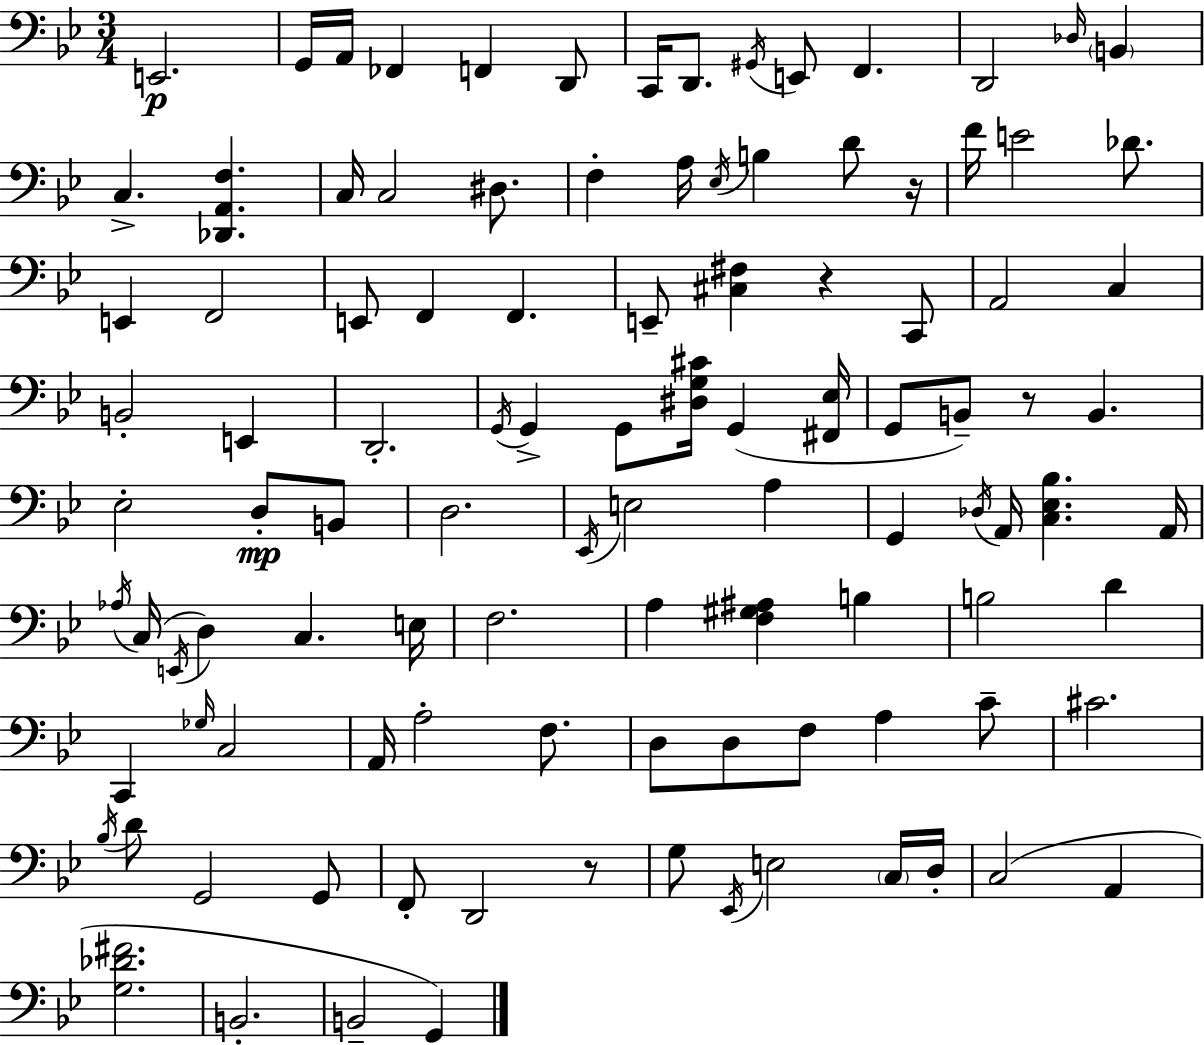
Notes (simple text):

E2/h. G2/s A2/s Fb2/q F2/q D2/e C2/s D2/e. {G#2/s} E2/e F2/q. D2/h {Db3/s} B2/q C3/q. [Db2,A2,F3]/q. C3/s C3/h D#3/e. F3/q A3/s {Eb3/s} B3/q D4/e R/s F4/s E4/h Db4/e. E2/q F2/h E2/e F2/q F2/q. E2/e [C#3,F#3]/q R/q C2/e A2/h C3/q B2/h E2/q D2/h. {G2/s} G2/q G2/e [D#3,G3,C#4]/s G2/q [F#2,Eb3]/s G2/e B2/e R/e B2/q. Eb3/h D3/e B2/e D3/h. {Eb2/s} E3/h A3/q G2/q {Db3/s} A2/s [C3,Eb3,Bb3]/q. A2/s {Ab3/s} C3/s {E2/s} D3/q C3/q. E3/s F3/h. A3/q [F3,G#3,A#3]/q B3/q B3/h D4/q C2/q {Gb3/s} C3/h A2/s A3/h F3/e. D3/e D3/e F3/e A3/q C4/e C#4/h. {Bb3/s} D4/e G2/h G2/e F2/e D2/h R/e G3/e {Eb2/s} E3/h C3/s D3/s C3/h A2/q [G3,Db4,F#4]/h. B2/h. B2/h G2/q